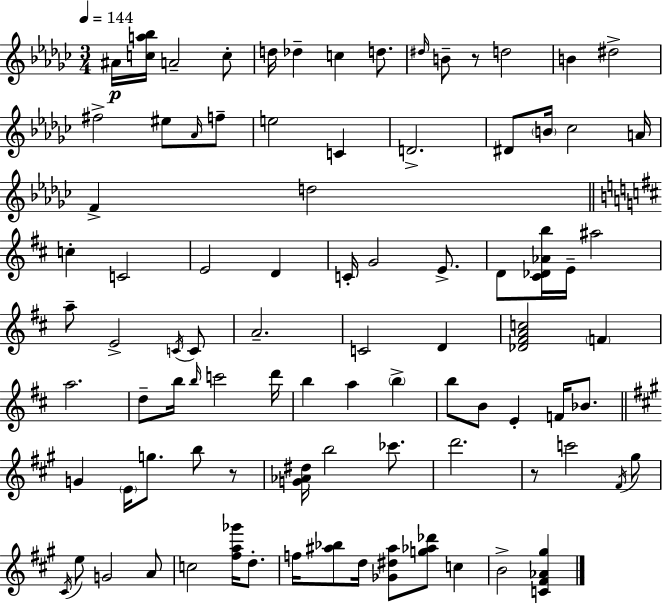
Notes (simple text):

A#4/s [C5,A5,Bb5]/s A4/h C5/e D5/s Db5/q C5/q D5/e. {D#5/s} B4/e R/e D5/h B4/q D#5/h F#5/h E#5/e {Ab4/s} F5/e E5/h C4/q D4/h. D#4/e B4/s Cb5/h A4/s F4/q D5/h C5/q C4/h E4/h D4/q C4/s G4/h E4/e. D4/e [C#4,Db4,Ab4,B5]/s E4/s A#5/h A5/e E4/h {C4/s} C4/e A4/h. C4/h D4/q [Db4,F#4,A4,C5]/h F4/q A5/h. D5/e B5/s {B5/s} C6/h D6/s B5/q A5/q B5/q B5/e B4/e E4/q F4/s Bb4/e. G4/q E4/s G5/e. B5/e R/e [G4,Ab4,D#5]/s B5/h Cb6/e. D6/h. R/e C6/h {F#4/s} G#5/e {C#4/s} E5/e G4/h A4/e C5/h [F#5,A5,Gb6]/s D5/e. F5/s [A#5,Bb5]/e D5/s [Gb4,D#5,A#5]/e [G5,Ab5,Db6]/e C5/q B4/h [C4,F#4,Ab4,G#5]/q